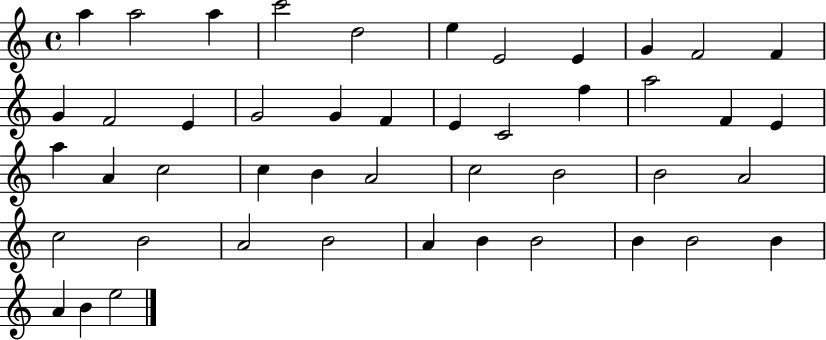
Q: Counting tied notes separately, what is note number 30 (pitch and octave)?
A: C5